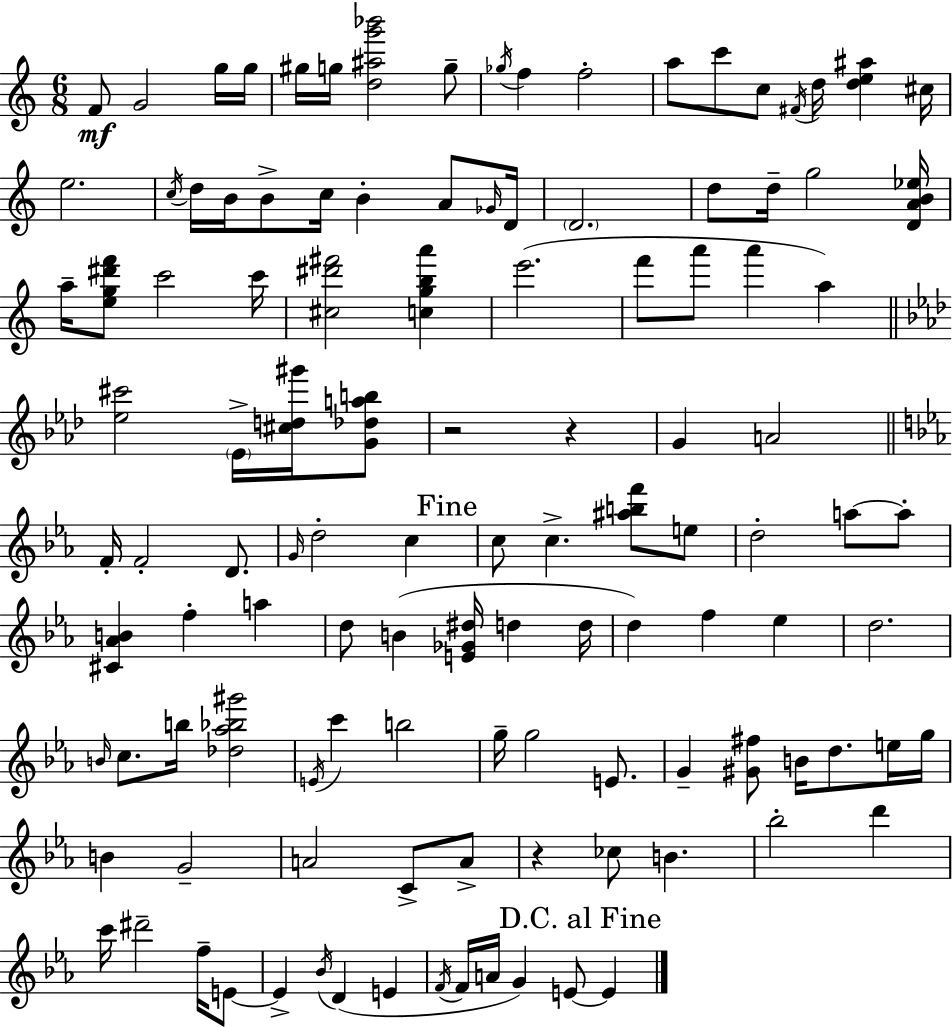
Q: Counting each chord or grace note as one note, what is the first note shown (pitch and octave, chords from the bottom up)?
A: F4